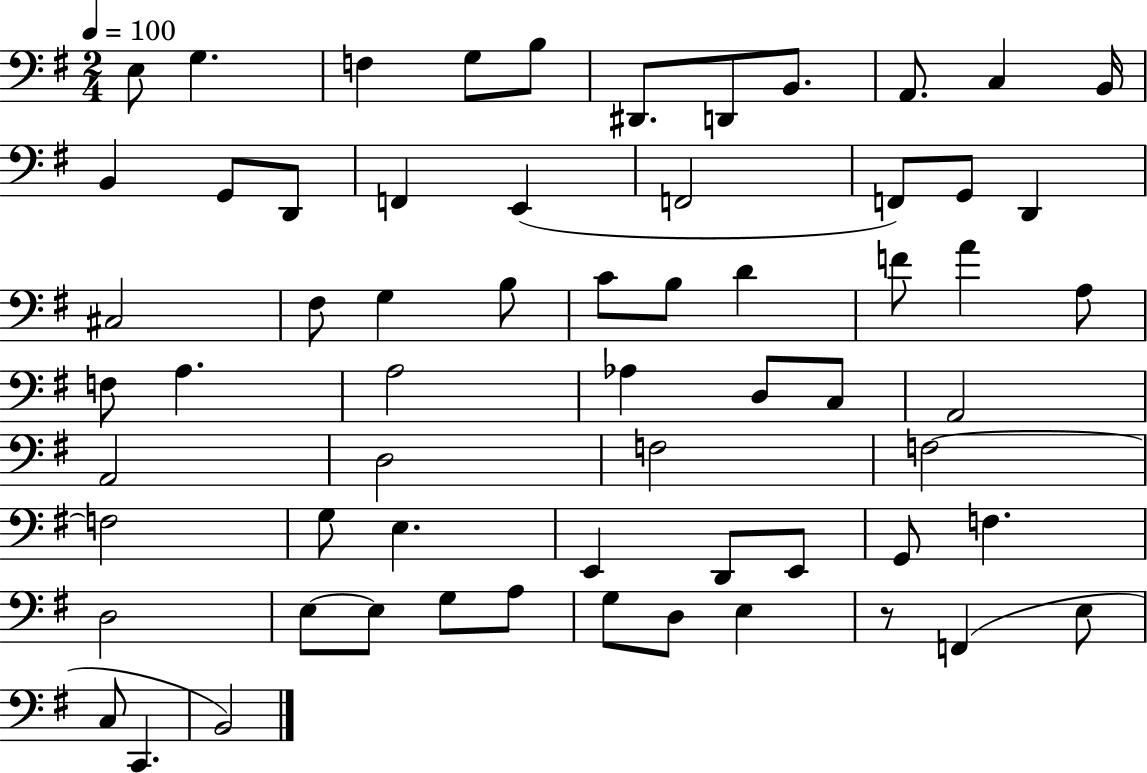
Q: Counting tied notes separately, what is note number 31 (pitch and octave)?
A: F3